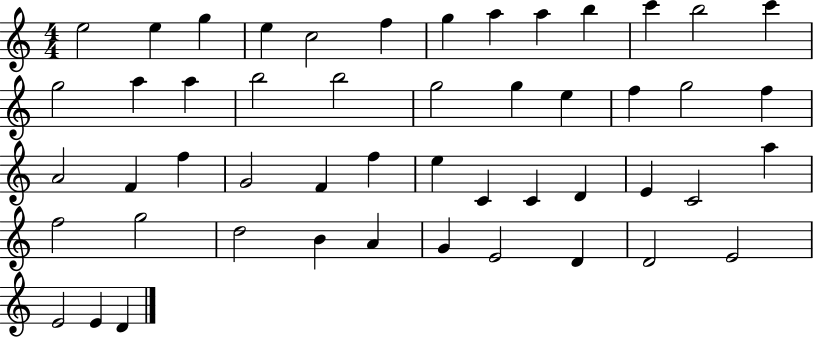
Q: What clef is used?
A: treble